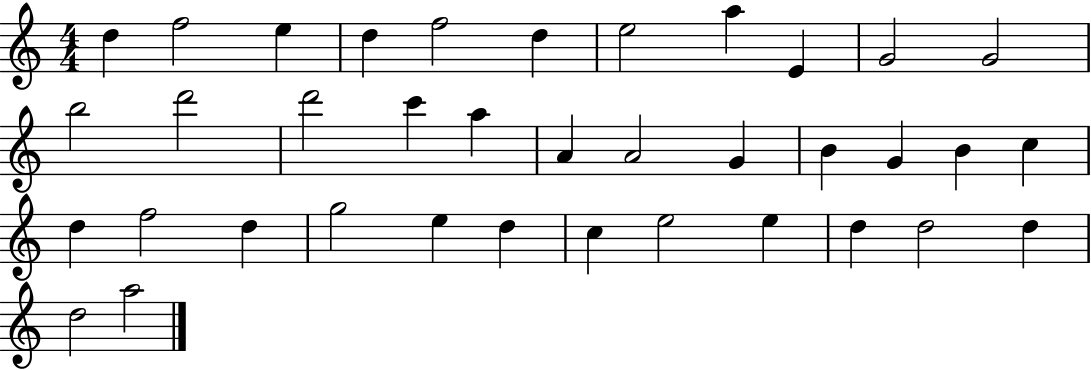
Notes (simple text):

D5/q F5/h E5/q D5/q F5/h D5/q E5/h A5/q E4/q G4/h G4/h B5/h D6/h D6/h C6/q A5/q A4/q A4/h G4/q B4/q G4/q B4/q C5/q D5/q F5/h D5/q G5/h E5/q D5/q C5/q E5/h E5/q D5/q D5/h D5/q D5/h A5/h